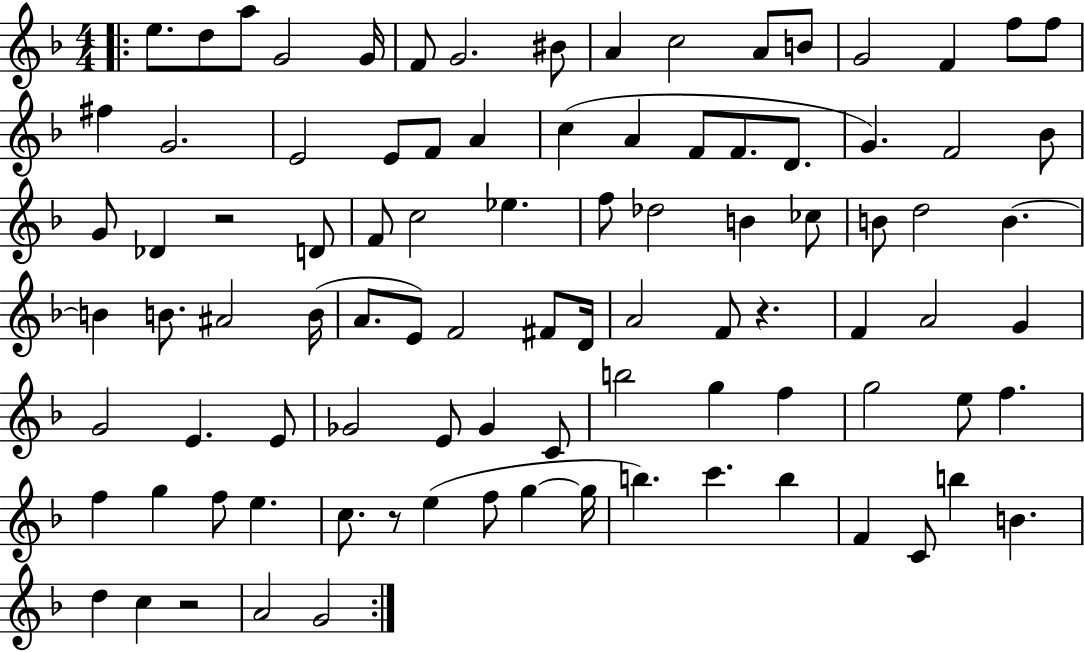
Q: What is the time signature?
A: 4/4